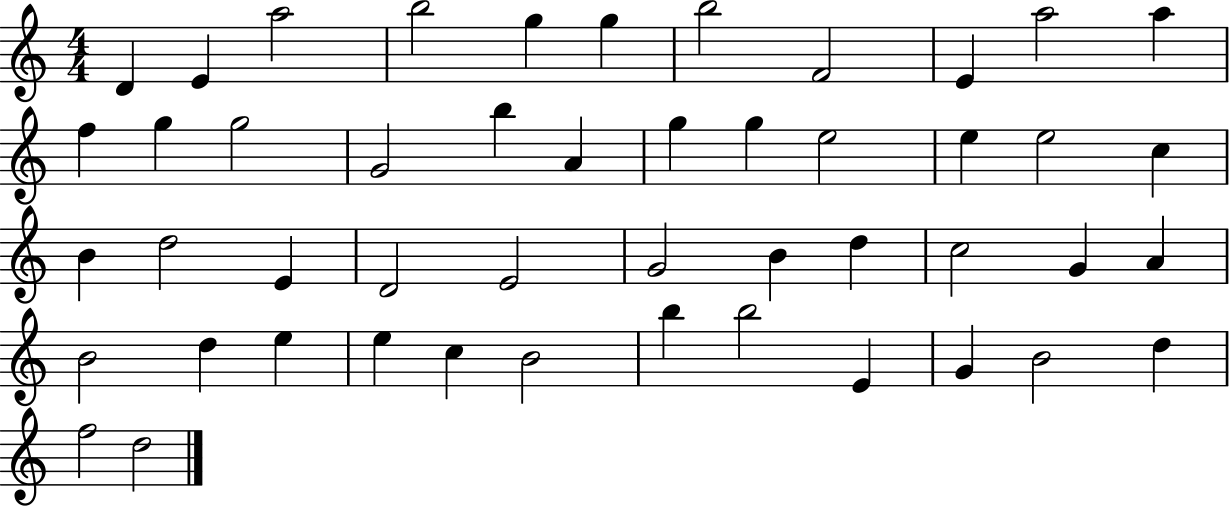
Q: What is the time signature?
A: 4/4